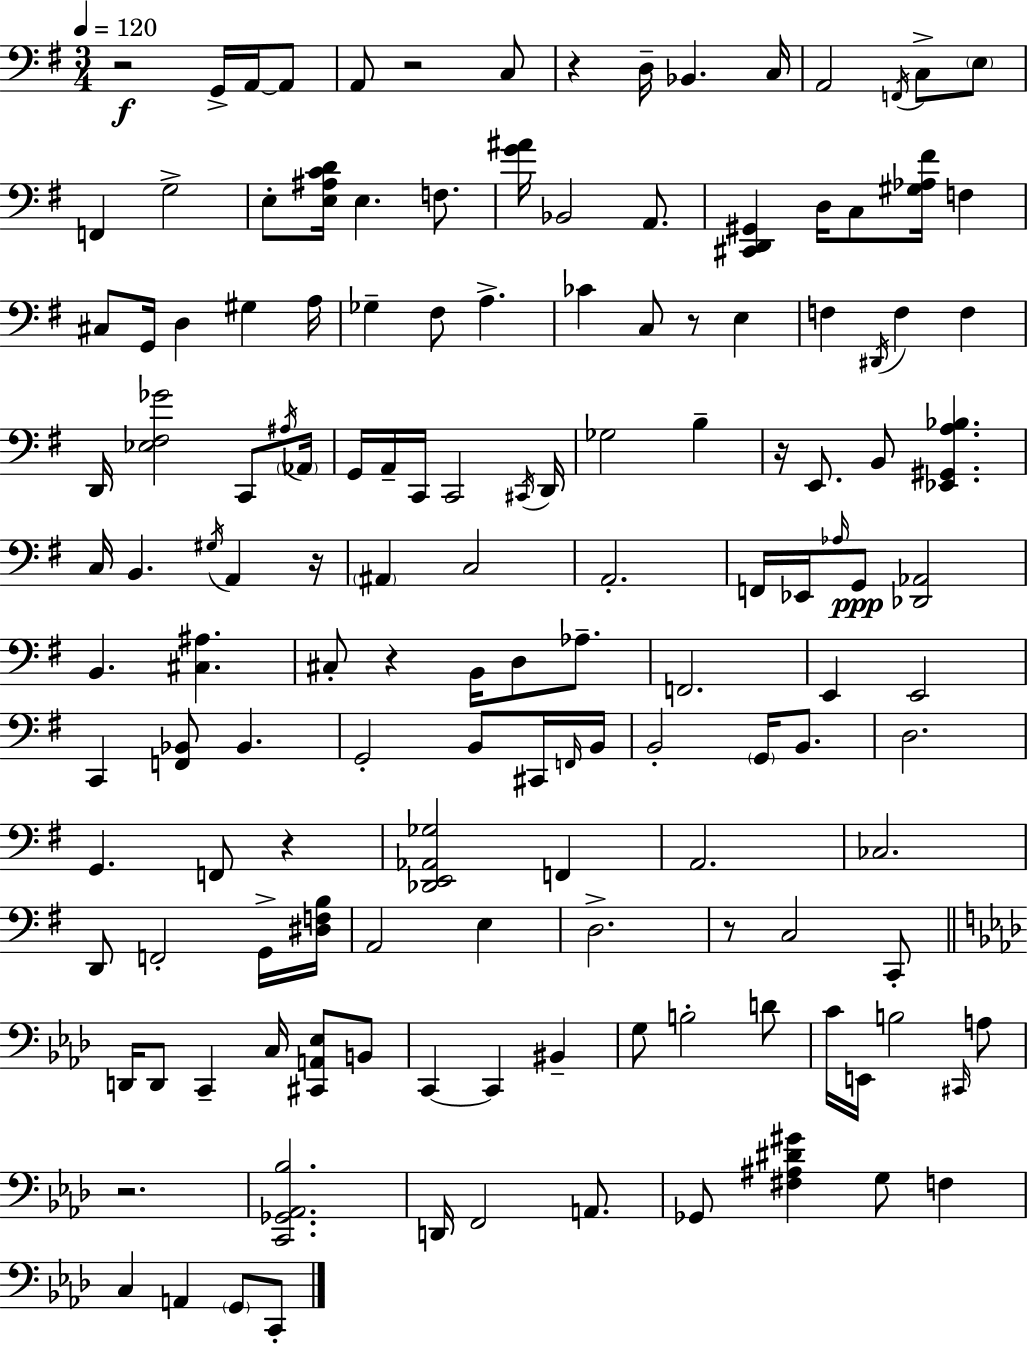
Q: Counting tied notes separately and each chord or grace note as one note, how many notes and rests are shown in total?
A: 144